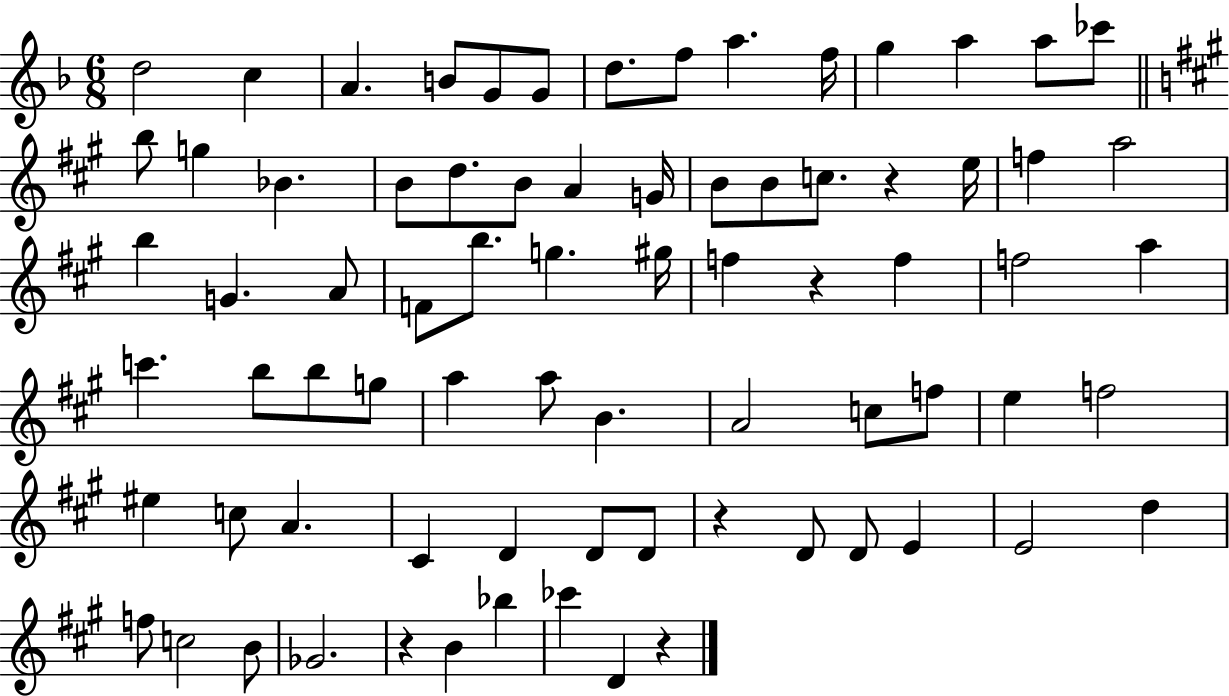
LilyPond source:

{
  \clef treble
  \numericTimeSignature
  \time 6/8
  \key f \major
  d''2 c''4 | a'4. b'8 g'8 g'8 | d''8. f''8 a''4. f''16 | g''4 a''4 a''8 ces'''8 | \break \bar "||" \break \key a \major b''8 g''4 bes'4. | b'8 d''8. b'8 a'4 g'16 | b'8 b'8 c''8. r4 e''16 | f''4 a''2 | \break b''4 g'4. a'8 | f'8 b''8. g''4. gis''16 | f''4 r4 f''4 | f''2 a''4 | \break c'''4. b''8 b''8 g''8 | a''4 a''8 b'4. | a'2 c''8 f''8 | e''4 f''2 | \break eis''4 c''8 a'4. | cis'4 d'4 d'8 d'8 | r4 d'8 d'8 e'4 | e'2 d''4 | \break f''8 c''2 b'8 | ges'2. | r4 b'4 bes''4 | ces'''4 d'4 r4 | \break \bar "|."
}